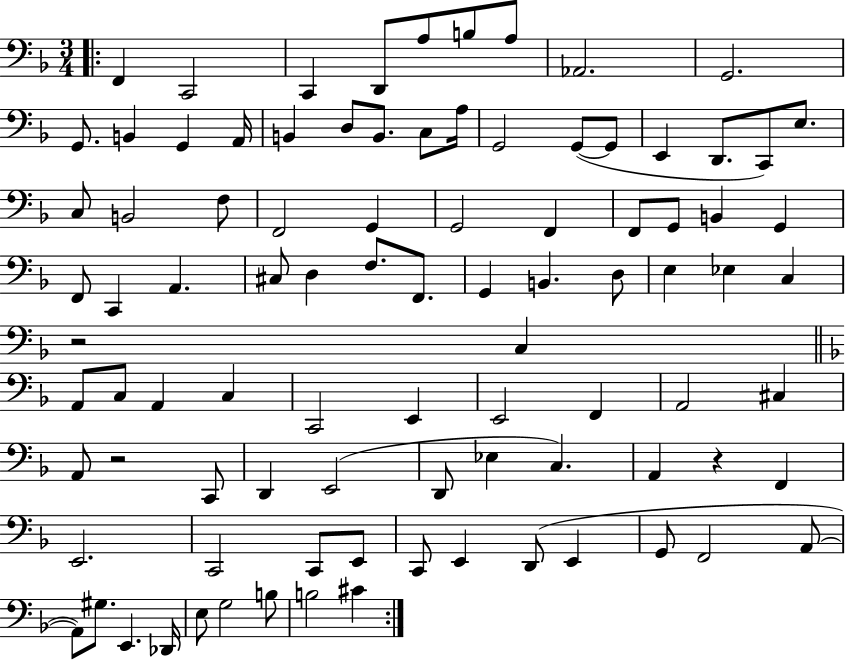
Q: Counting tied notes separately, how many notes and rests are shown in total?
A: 92